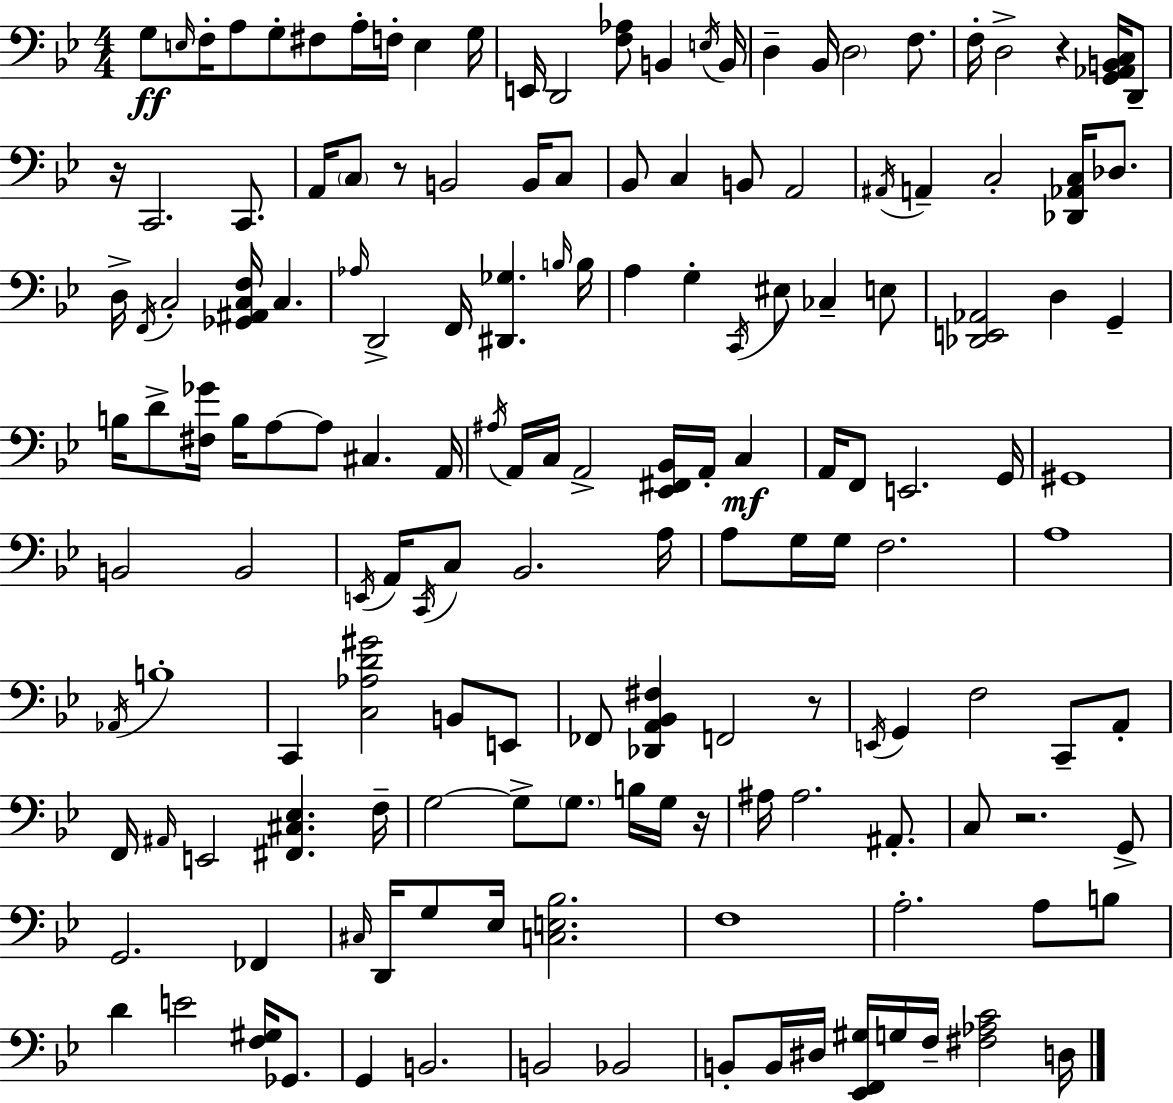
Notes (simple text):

G3/e {E3/s} F3/s A3/e G3/e F#3/e A3/s F3/s E3/q G3/s E2/s D2/h [F3,Ab3]/e B2/q {E3/s} B2/s D3/q Bb2/s D3/h F3/e. F3/s D3/h R/q [G2,Ab2,B2,C3]/s D2/e R/s C2/h. C2/e. A2/s C3/e R/e B2/h B2/s C3/e Bb2/e C3/q B2/e A2/h {A#2/s} A2/q C3/h [Db2,Ab2,C3]/s Db3/e. D3/s {F2/s} C3/h [Gb2,A#2,C3,F3]/s C3/q. {Ab3/s} D2/h F2/s [D#2,Gb3]/q. {B3/s} B3/s A3/q G3/q {C2/s} E#3/e Cb3/q E3/e [Db2,E2,Ab2]/h D3/q G2/q B3/s D4/e [F#3,Gb4]/s B3/s A3/e A3/e C#3/q. A2/s {A#3/s} A2/s C3/s A2/h [Eb2,F#2,Bb2]/s A2/s C3/q A2/s F2/e E2/h. G2/s G#2/w B2/h B2/h {E2/s} A2/s {C2/s} C3/e Bb2/h. A3/s A3/e G3/s G3/s F3/h. A3/w {Ab2/s} B3/w C2/q [C3,Ab3,D4,G#4]/h B2/e E2/e Fb2/e [Db2,A2,Bb2,F#3]/q F2/h R/e {E2/s} G2/q F3/h C2/e A2/e F2/s {A#2/s} E2/h [F#2,C#3,Eb3]/q. F3/s G3/h G3/e G3/e. B3/s G3/s R/s A#3/s A#3/h. A#2/e. C3/e R/h. G2/e G2/h. Fb2/q {C#3/s} D2/s G3/e Eb3/s [C3,E3,Bb3]/h. F3/w A3/h. A3/e B3/e D4/q E4/h [F3,G#3]/s Gb2/e. G2/q B2/h. B2/h Bb2/h B2/e B2/s D#3/s [Eb2,F2,G#3]/s G3/s F3/s [F#3,Ab3,C4]/h D3/s